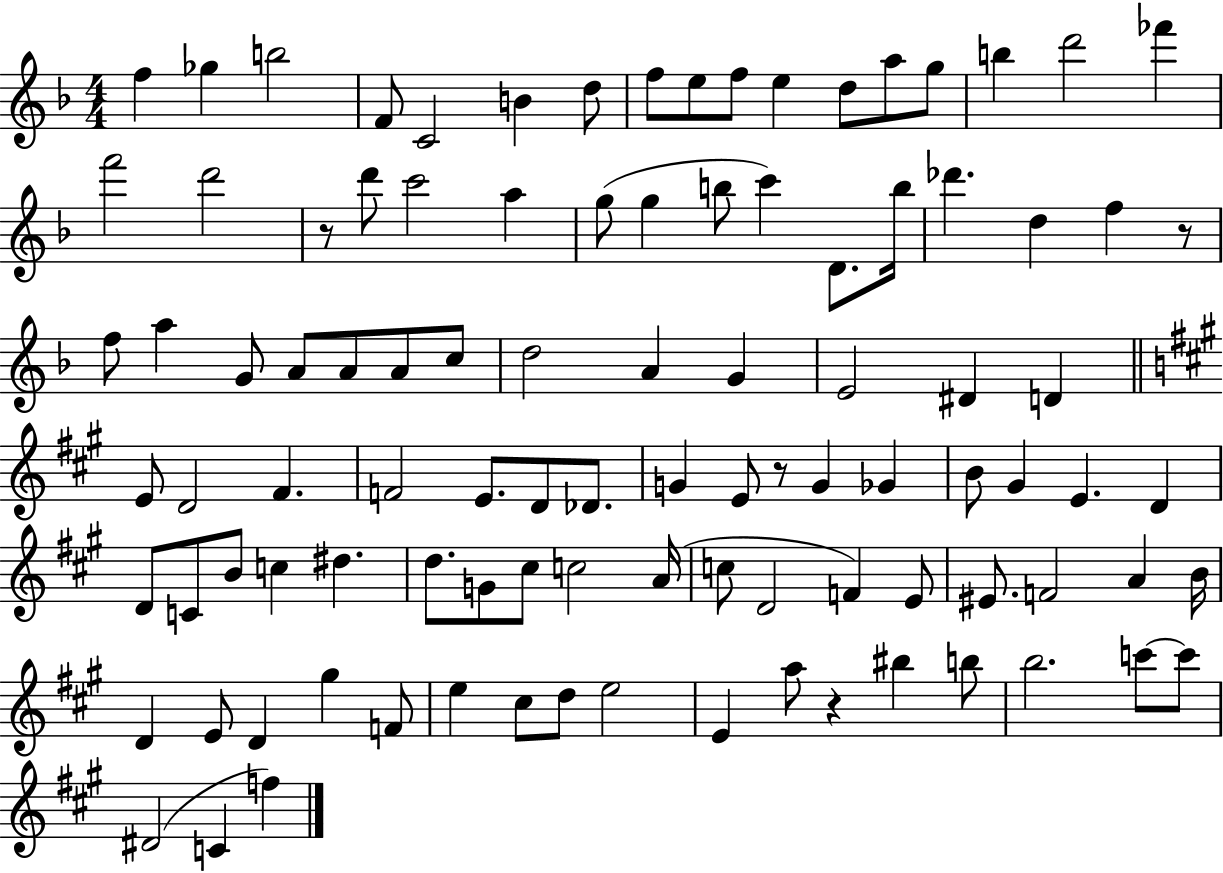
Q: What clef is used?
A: treble